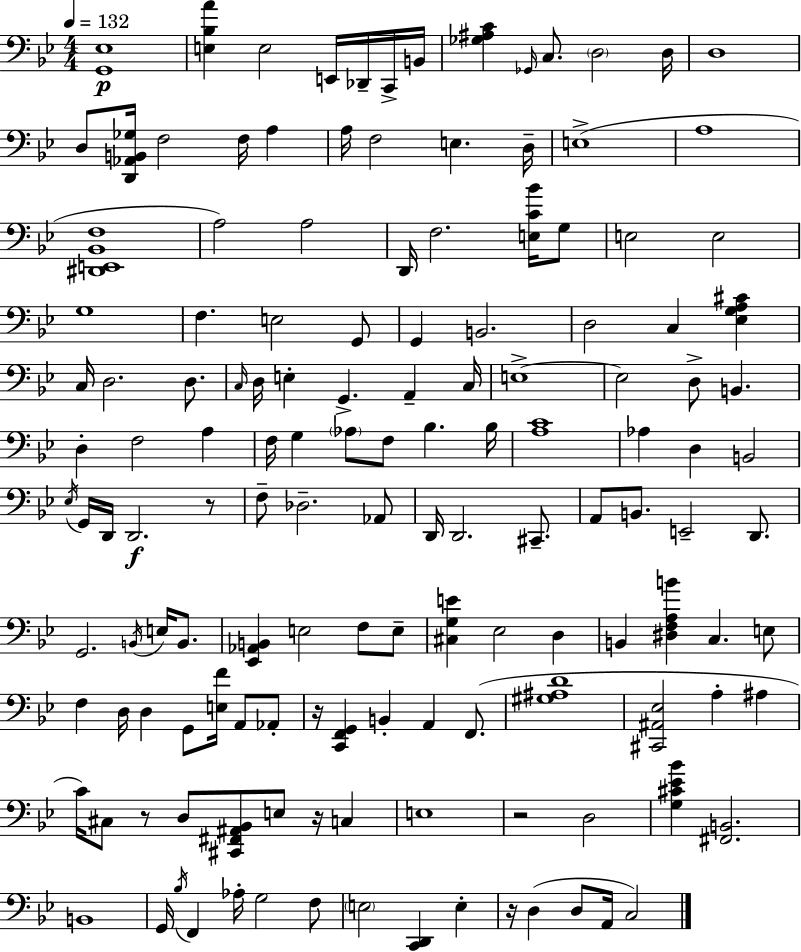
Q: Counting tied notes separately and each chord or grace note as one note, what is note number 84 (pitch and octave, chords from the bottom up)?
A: B2